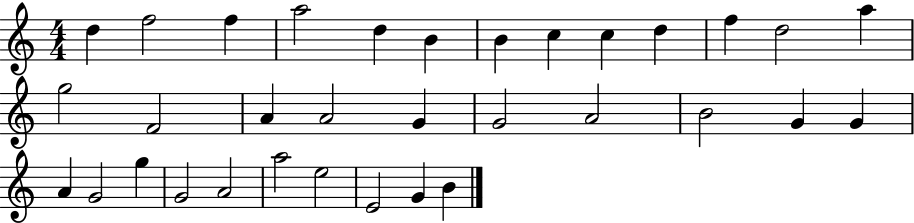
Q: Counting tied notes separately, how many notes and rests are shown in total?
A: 33